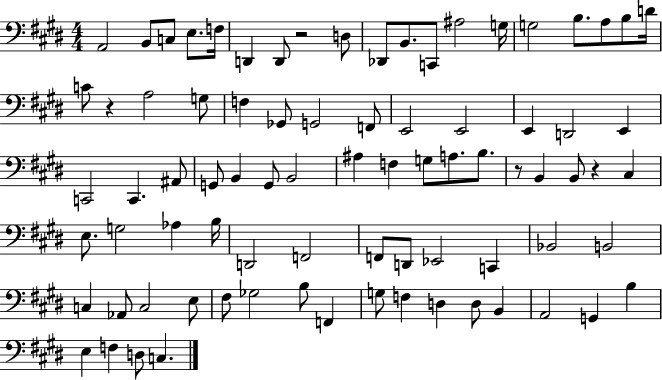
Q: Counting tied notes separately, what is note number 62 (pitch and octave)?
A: F#3